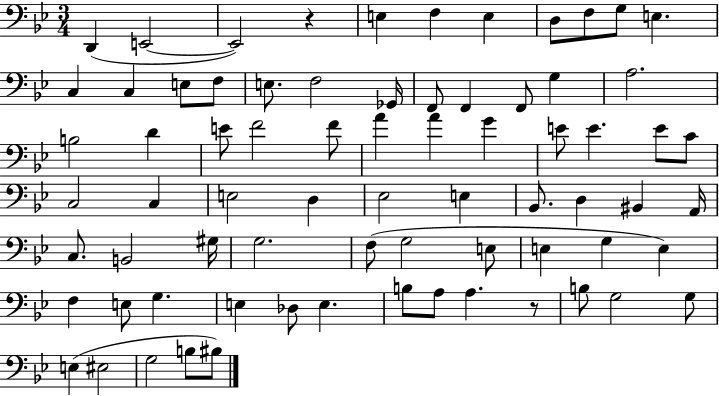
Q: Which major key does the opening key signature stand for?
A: Bb major